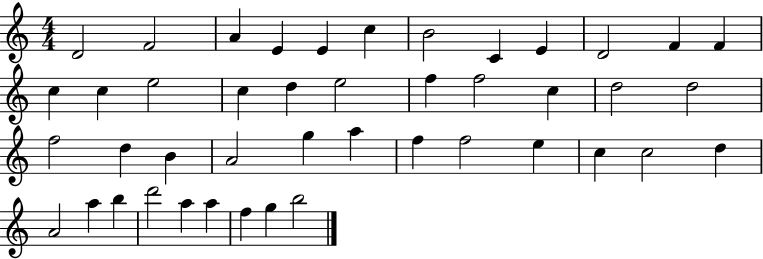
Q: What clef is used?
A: treble